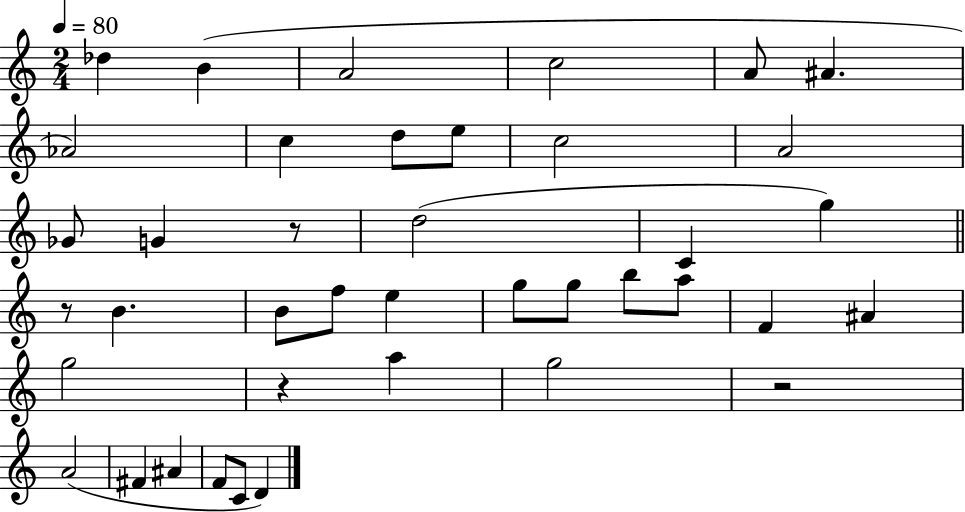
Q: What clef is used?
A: treble